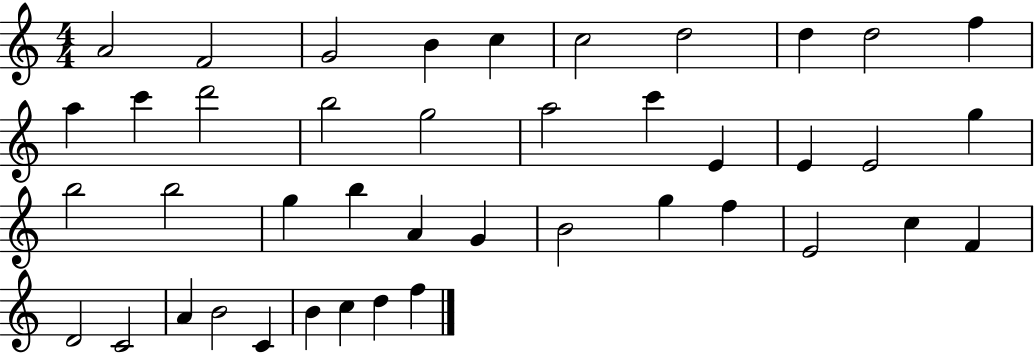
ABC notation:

X:1
T:
M:4/4
L:1/8
K:C
A4 F4 | G4 B2 c2 | c4 d4 | d2 d4 f2 |
a2 c'2 d'4 | b4 g4 | a4 c'2 E2 | E2 E4 g2 |
b4 b4 | g2 b2 A2 G2 | B4 g2 f2 | E4 c2 F2 |
D4 C4 | A2 B4 C2 | B2 c2 d2 f2 |]